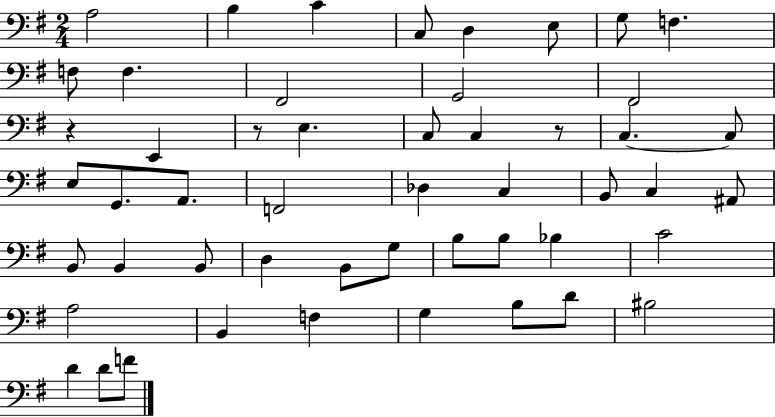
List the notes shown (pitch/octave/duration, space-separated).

A3/h B3/q C4/q C3/e D3/q E3/e G3/e F3/q. F3/e F3/q. F#2/h G2/h F#2/h R/q E2/q R/e E3/q. C3/e C3/q R/e C3/q. C3/e E3/e G2/e. A2/e. F2/h Db3/q C3/q B2/e C3/q A#2/e B2/e B2/q B2/e D3/q B2/e G3/e B3/e B3/e Bb3/q C4/h A3/h B2/q F3/q G3/q B3/e D4/e B#3/h D4/q D4/e F4/e